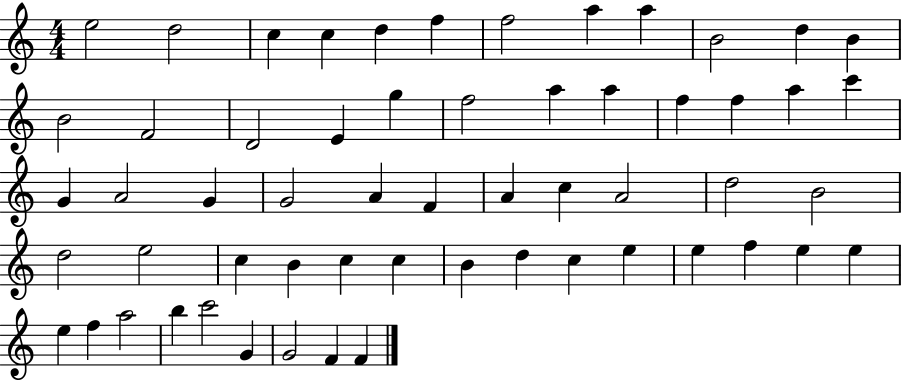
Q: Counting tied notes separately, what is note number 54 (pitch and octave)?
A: C6